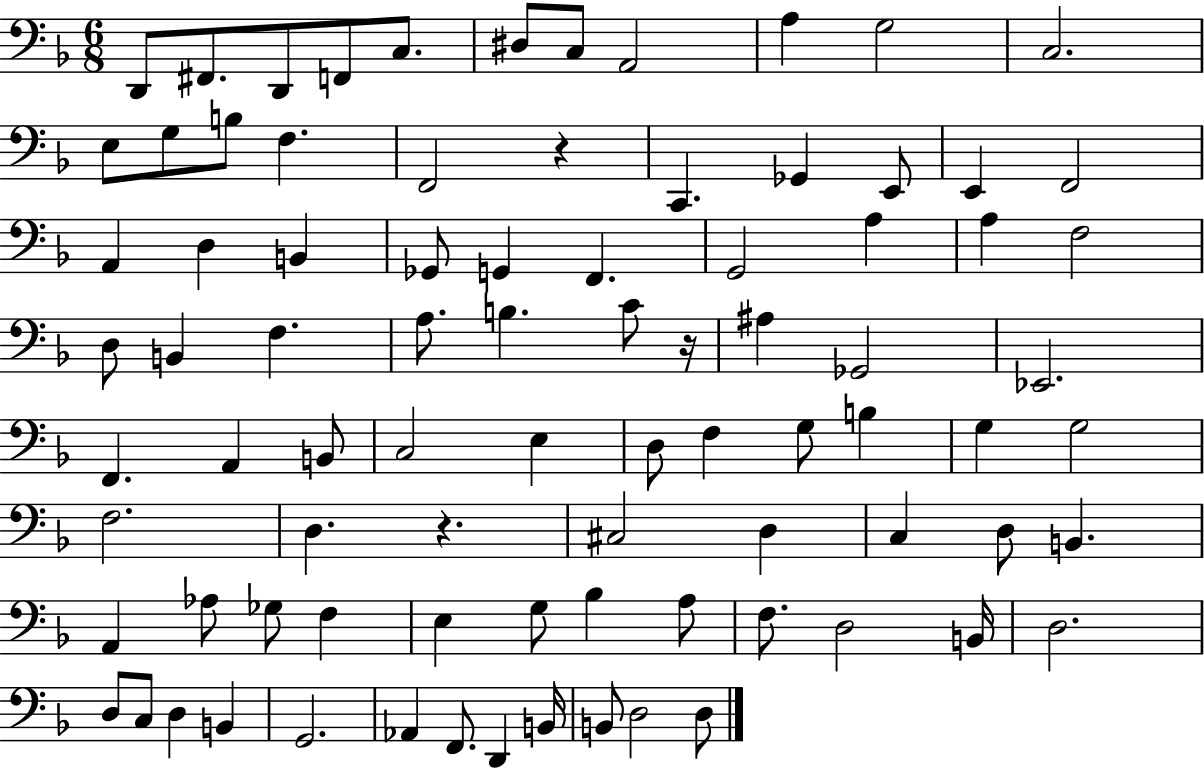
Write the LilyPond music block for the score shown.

{
  \clef bass
  \numericTimeSignature
  \time 6/8
  \key f \major
  d,8 fis,8. d,8 f,8 c8. | dis8 c8 a,2 | a4 g2 | c2. | \break e8 g8 b8 f4. | f,2 r4 | c,4. ges,4 e,8 | e,4 f,2 | \break a,4 d4 b,4 | ges,8 g,4 f,4. | g,2 a4 | a4 f2 | \break d8 b,4 f4. | a8. b4. c'8 r16 | ais4 ges,2 | ees,2. | \break f,4. a,4 b,8 | c2 e4 | d8 f4 g8 b4 | g4 g2 | \break f2. | d4. r4. | cis2 d4 | c4 d8 b,4. | \break a,4 aes8 ges8 f4 | e4 g8 bes4 a8 | f8. d2 b,16 | d2. | \break d8 c8 d4 b,4 | g,2. | aes,4 f,8. d,4 b,16 | b,8 d2 d8 | \break \bar "|."
}